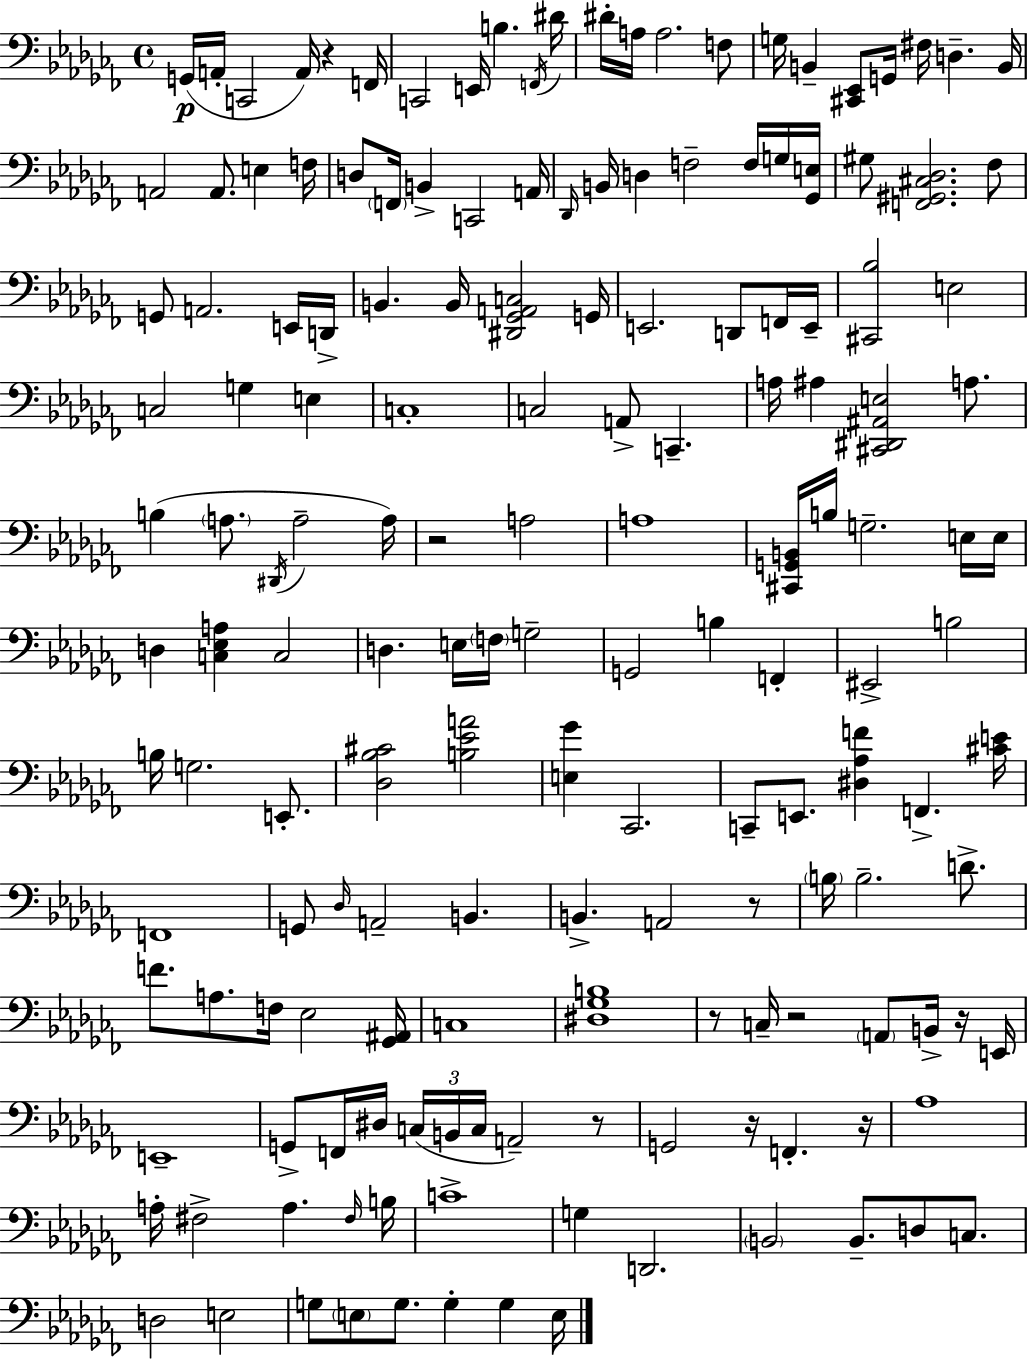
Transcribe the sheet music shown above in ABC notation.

X:1
T:
M:C
L:1/8
K:Abm clef=bass
(!p!=G,,/2 .=A,,/2 =C,,4 =A,,/2) z2 =F,,/2 | =C,,4 =E,,/2 =B,3 {/=F,,/2} ^D/2 | .^D/2 =A,/2 =A,6 =F, | =G,/2 !tenuto!=B,,2 [^C,,E,,] =G,,/2 ^F,/2 !tenuto!=D,3 =B,,/2 |
=A,,4 =A,,3/2 =E,2 =F,/2 | =D, =F,,/2 !accent!=B,,2 =C,,4 =A,,/2 | {D,,/2} =B,,/2 =D,2 !tenuto!=F,4 =F,/2 =G,/2 [_G,,=E,]/2 | ^G, [=F,,^G,,^C,D,]6 _F, |
=G,, =A,,6 =E,,/2 !accent!=D,,/2 | =B,,3 =B,,/2 [^D,,G,,=A,,=C,]4 =G,,/2 | =E,,6 =D,, =F,,/2 !tenuto!=E,,/2 | [^C,,B,]4 =E,4 |
=C,4 =G,2 =E,2 | .=C,8 | =C,4 !accent!=A,, !tenuto!=C,,3 | =A,/2 ^A,2 [^C,,^D,,^A,,=E,]4 =A,3/2 |
(=B,2 =A,3/2 {/^D,,/2} !tenuto!=A,4 =A,/2) | z4 =A,4 | =A,8 | [^C,,=G,,=B,,]/2 =B,/2 !tenuto!=G,6 =E,/2 =E,/2 |
=D,2 [=C,E,=A,]2 =C,4 | =D,3 =E,/2 =F,/2 !tenuto!=G,4 | =G,,4 =B,2 .=F,,2 | !accent!^E,,4 =B,4 |
=B,/2 =G,6 .=E,,3/2 | [D,B,^C]4 [=B,E=A]4 | [=E,G]2 C,,6 | !tenuto!=C,, =E,,3/2 [^D,A,=F]2 !accent!=F,,3 [^C=E]/2 |
=F,,8 | =G,, {D,/2} !tenuto!=A,,4 =B,,3 | !accent!=B,,3 =A,,4 z | =B,/2 !tenuto!=B,6 !accent!=D3/2 |
=F3/2 =A,3/2 =F,/2 E,4 [G,,^A,,]/2 | =C,8 | [^D,G,=B,]8 | z !tenuto!=C,/2 z4 =A,, !accent!=B,,/2 z/2 =E,,/2 |
!tenuto!=E,,8 | !accent!=G,, =F,,/2 ^D,/2 (3(=C,/2 =B,,/2 =C,/2 !tenuto!=A,,4) z | =G,,4 z/2 .=F,,3 z/2 | A,8 |
.=A,/2 !accent!^F,4 =A,3 {^F,/2} =B,/2 | !accent!=C8 | =G,2 =D,,6 | =B,,4 !tenuto!=B,,3/2 =D, =C,3/2 |
=D,4 =E,4 | =G, =E, =G,3/2 .=G,2 =G,2 =E,/2 |]